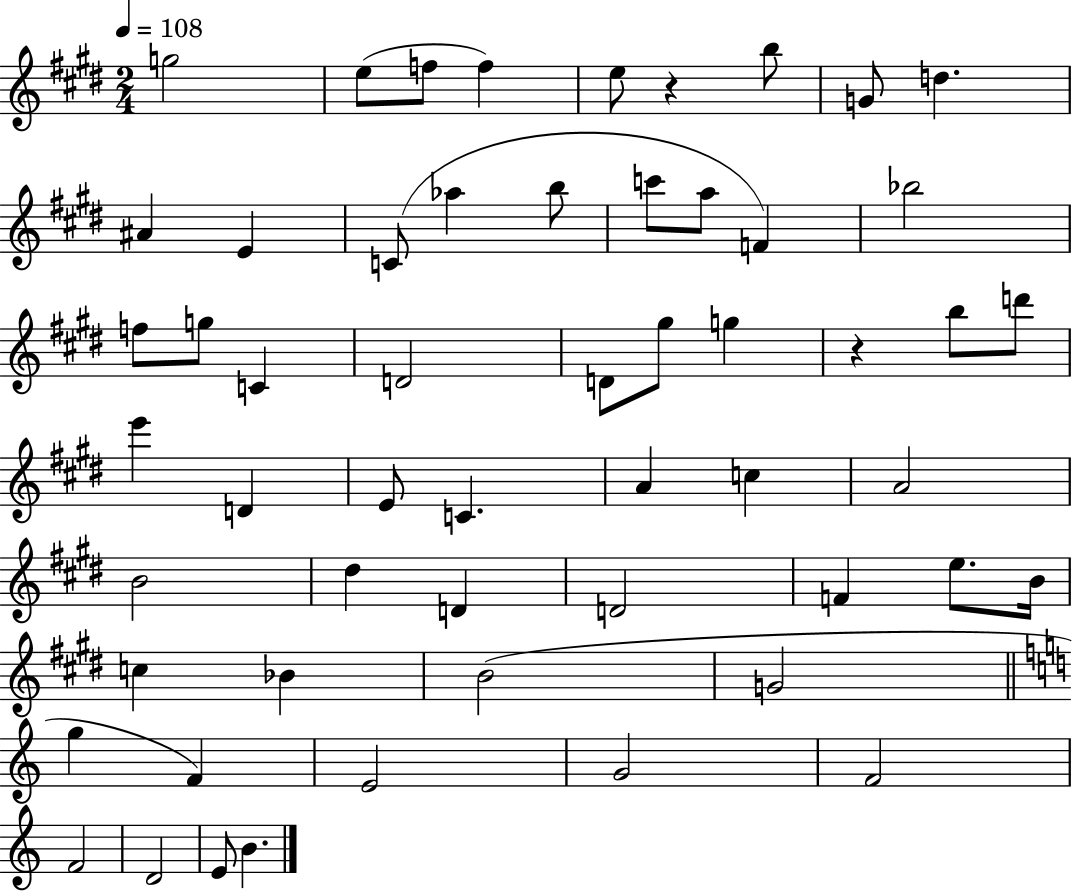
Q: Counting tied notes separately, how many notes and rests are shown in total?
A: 55